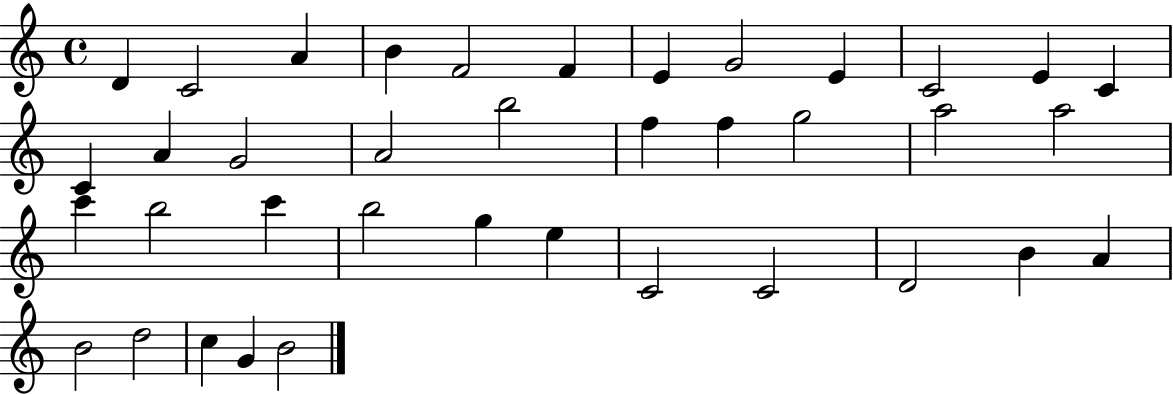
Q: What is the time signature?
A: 4/4